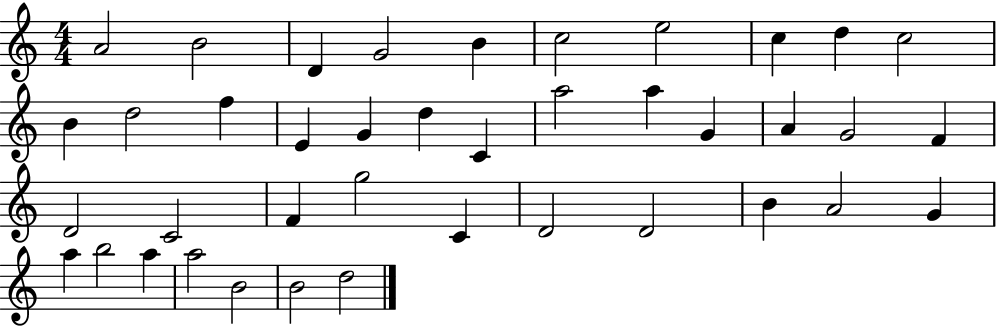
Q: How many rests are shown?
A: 0